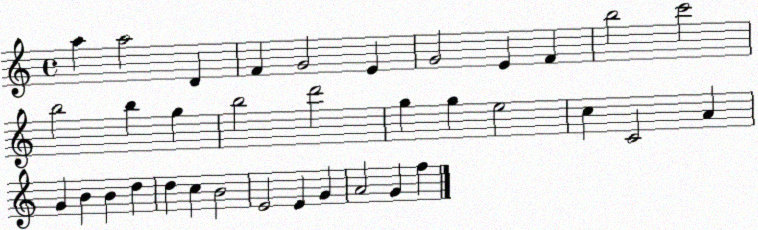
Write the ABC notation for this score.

X:1
T:
M:C
L:1/8
K:C
a2 a4 D2 | F2 G4 E2 | G4 E2 F2 | b4 c'4 |
b4 b2 g2 | b4 d'4 | g2 g2 e4 | c2 C4 A2 |
G2 B2 B2 d2 | d2 c2 B4 | E4 E2 G2 | A4 G2 f2 |]